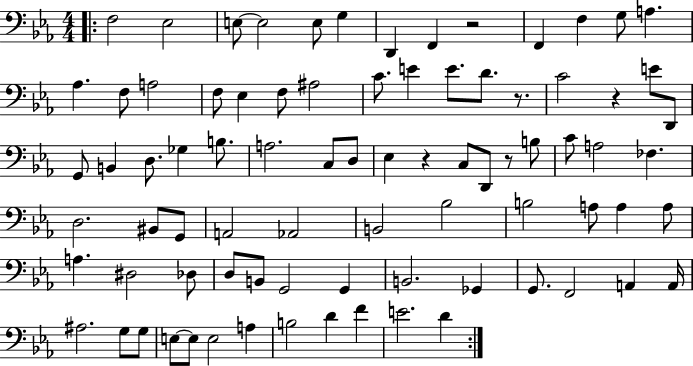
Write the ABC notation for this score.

X:1
T:
M:4/4
L:1/8
K:Eb clef=bass
|: F,4 E,4 | =E,- =E,4 =E, G,2 | D,,2 F,,2 z4 | F,,2 F,2 G, =A,3 |
A,3 F, =A,4 | F, E,2 F, ^A,4 | C3/2 =E2 =E3/2 D3/2 z3/2 | C4 z2 =E D,, |
G,, =B,,2 D,3/2 _G,2 =B,3/2 | =A,6 C, D, | E,2 z2 C, D,, z =B, | C =A,4 _F,3 |
D,6 ^B,, G,, | =A,,4 _A,,4 | =B,,4 _B,4 | =B,4 =A, =A,2 =A, |
=A,3 ^D,4 _D, | D, =B,, G,,4 G,,2 | =B,,6 _G,,2 | G,,3/2 F,,4 =A,,2 =A,,/2 |
^A,6 G, G, | =E,- =E, =E,4 =A,2 | =B,4 D2 F2 | =E6 D2 :|